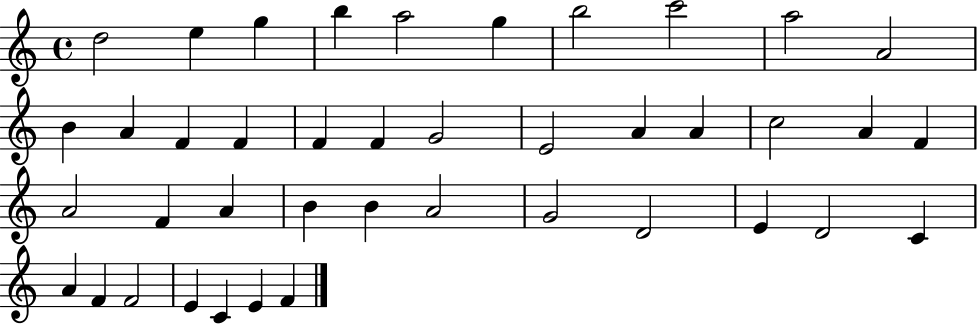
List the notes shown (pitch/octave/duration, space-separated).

D5/h E5/q G5/q B5/q A5/h G5/q B5/h C6/h A5/h A4/h B4/q A4/q F4/q F4/q F4/q F4/q G4/h E4/h A4/q A4/q C5/h A4/q F4/q A4/h F4/q A4/q B4/q B4/q A4/h G4/h D4/h E4/q D4/h C4/q A4/q F4/q F4/h E4/q C4/q E4/q F4/q